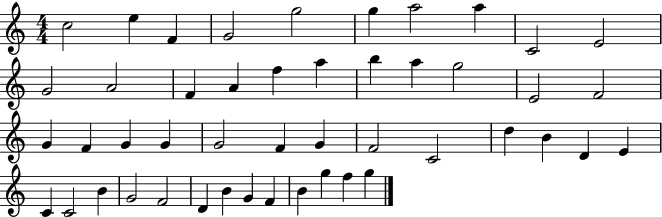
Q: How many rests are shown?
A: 0